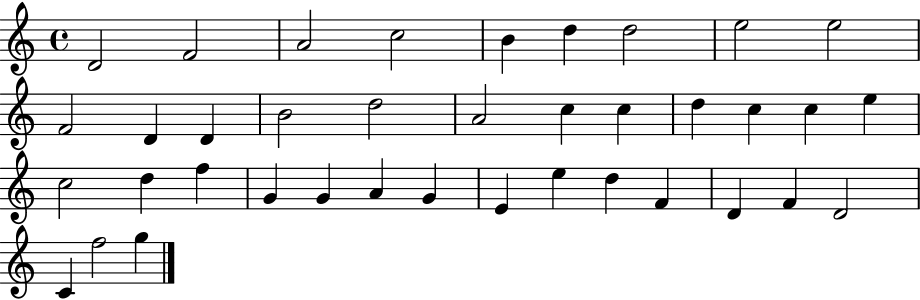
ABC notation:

X:1
T:
M:C
L:1/8
K:C
D4 F4 | A4 c4 | B2 d2 d4 | e4 e4 |
F4 D2 D2 | B4 d4 | A4 c2 c2 | d2 c2 c2 e2 |
c4 d2 f2 | G2 G2 A2 G2 | E2 e2 d2 F2 | D2 F2 D4 |
C2 f4 g2 |]